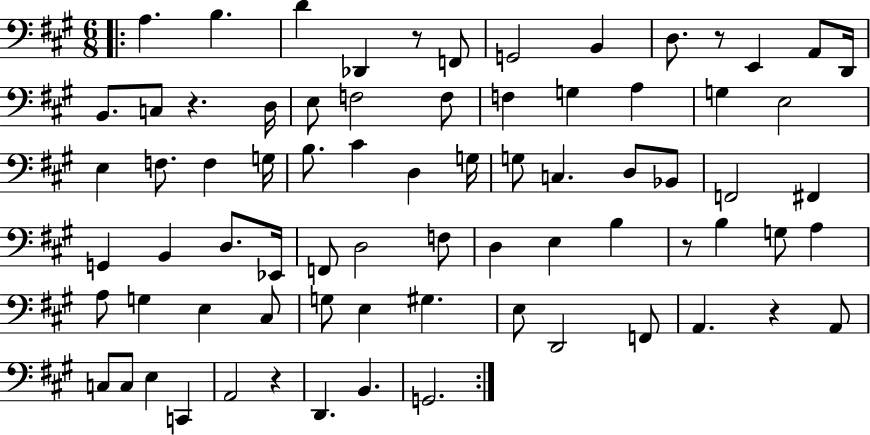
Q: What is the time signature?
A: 6/8